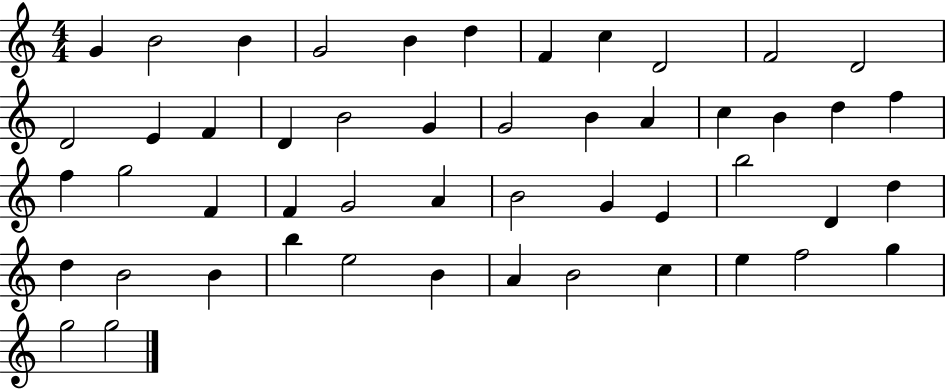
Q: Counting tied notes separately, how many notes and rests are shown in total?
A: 50